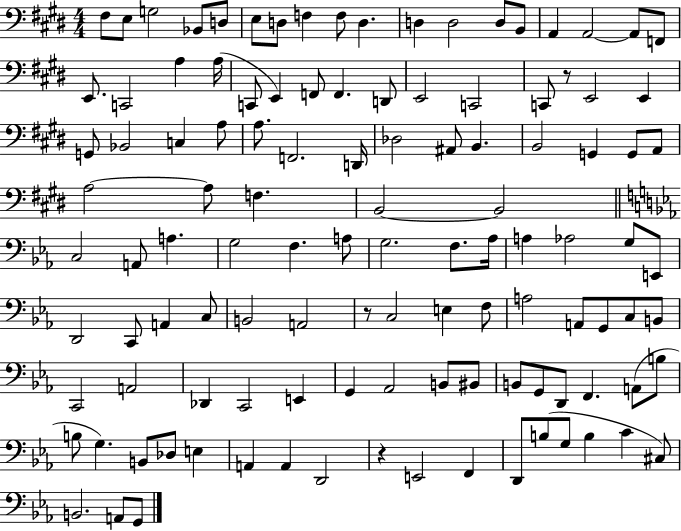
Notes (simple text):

F#3/e E3/e G3/h Bb2/e D3/e E3/e D3/e F3/q F3/e D3/q. D3/q D3/h D3/e B2/e A2/q A2/h A2/e F2/e E2/e. C2/h A3/q A3/s C2/e E2/q F2/e F2/q. D2/e E2/h C2/h C2/e R/e E2/h E2/q G2/e Bb2/h C3/q A3/e A3/e. F2/h. D2/s Db3/h A#2/e B2/q. B2/h G2/q G2/e A2/e A3/h A3/e F3/q. B2/h B2/h C3/h A2/e A3/q. G3/h F3/q. A3/e G3/h. F3/e. Ab3/s A3/q Ab3/h G3/e E2/e D2/h C2/e A2/q C3/e B2/h A2/h R/e C3/h E3/q F3/e A3/h A2/e G2/e C3/e B2/e C2/h A2/h Db2/q C2/h E2/q G2/q Ab2/h B2/e B#2/e B2/e G2/e D2/e F2/q. A2/e B3/e B3/e G3/q. B2/e Db3/e E3/q A2/q A2/q D2/h R/q E2/h F2/q D2/e B3/e G3/e B3/q C4/q C#3/e B2/h. A2/e G2/e